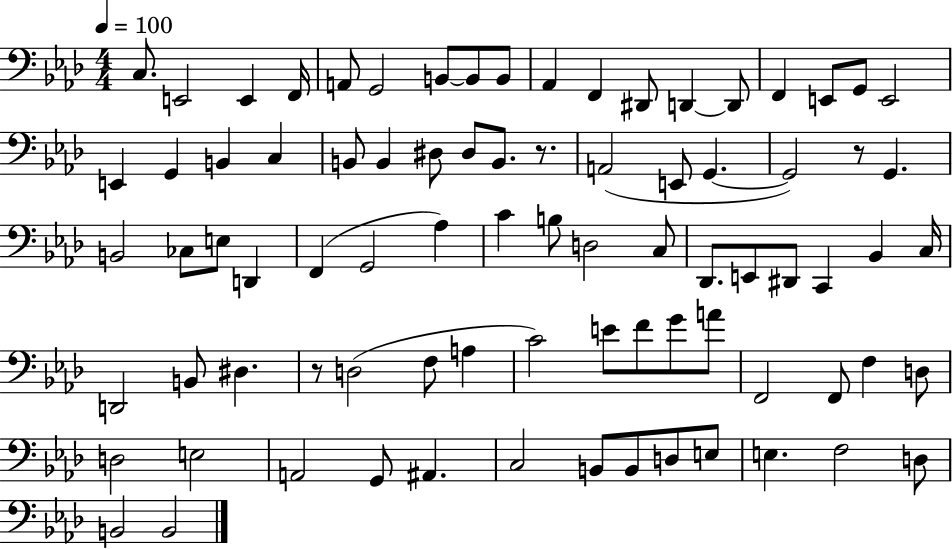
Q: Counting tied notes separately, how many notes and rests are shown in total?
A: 82